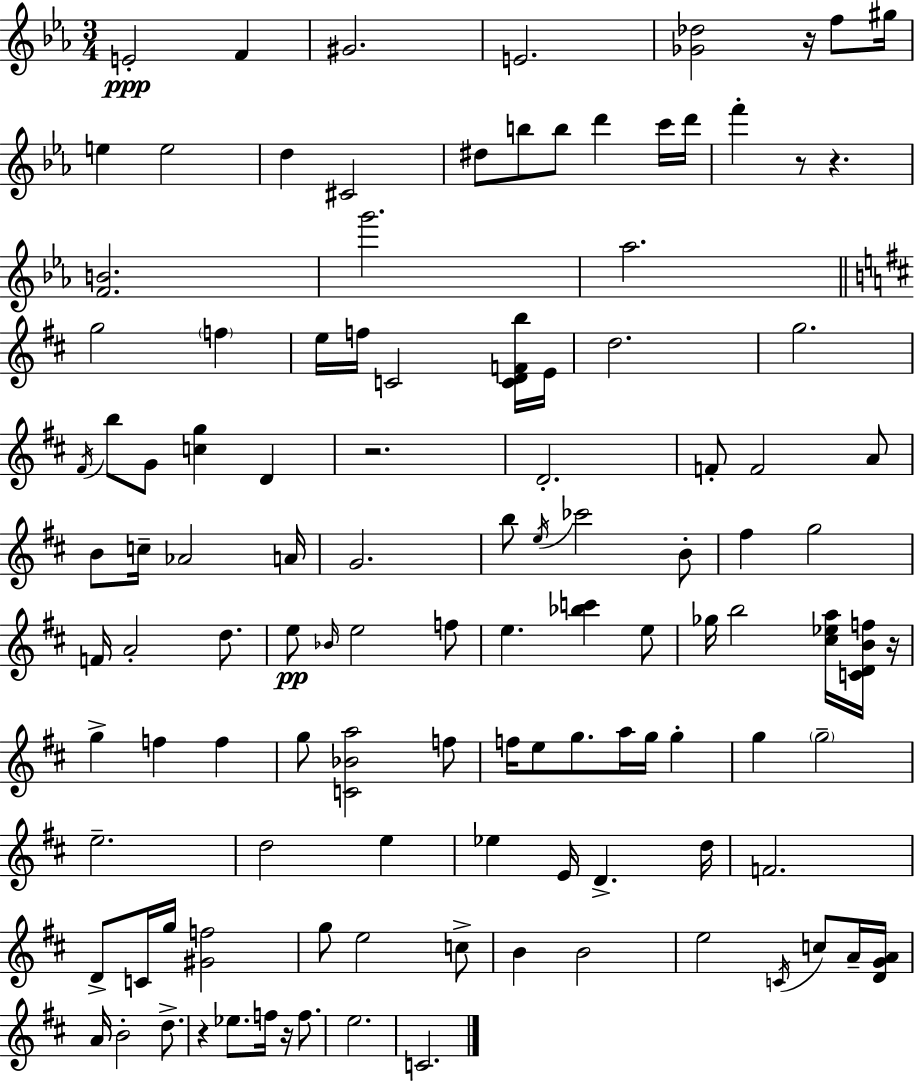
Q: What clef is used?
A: treble